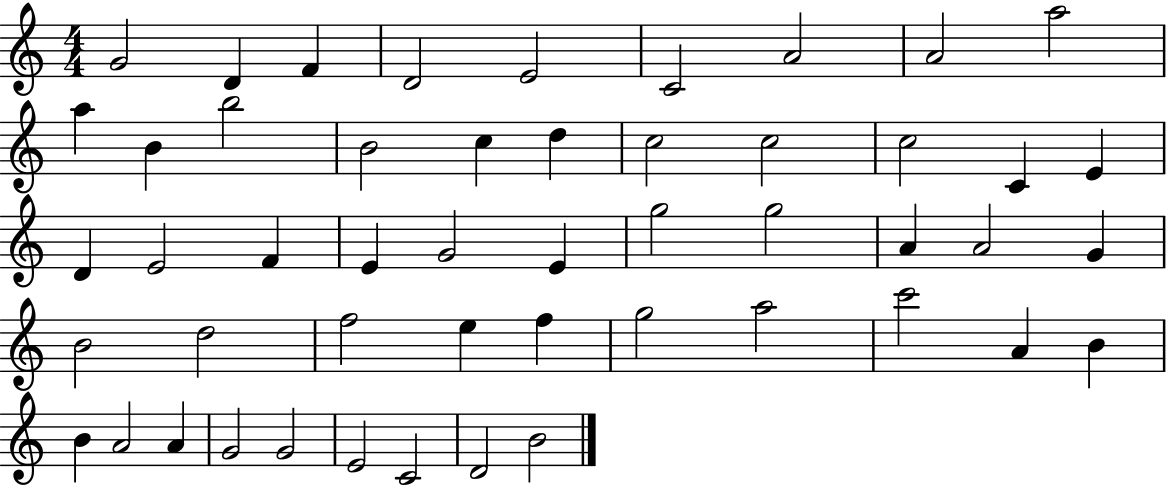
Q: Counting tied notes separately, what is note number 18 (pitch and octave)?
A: C5